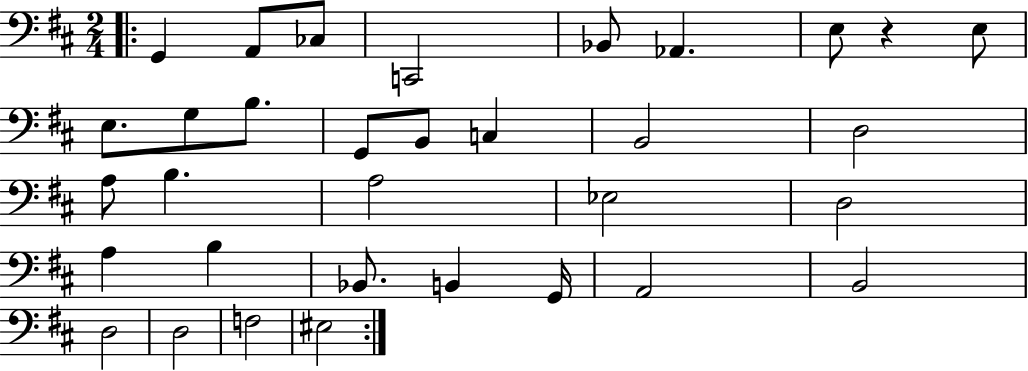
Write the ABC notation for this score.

X:1
T:
M:2/4
L:1/8
K:D clef=bass
|: G,,2 A,, _C, | =C,,4 | _B,, _A,,3 | E, z2 E, |
E,3/2 G, B,3/2 | G,, B,, =C,2 | B,,4 | D,4 |
A, B,3 | A,4 | _E,4 | D,4 |
A,2 B,2 | _B,,3/2 =B,,2 G,,/2 | A,,4 | B,,4 |
D,4 | D,4 | =F,4 | ^E,4 :|